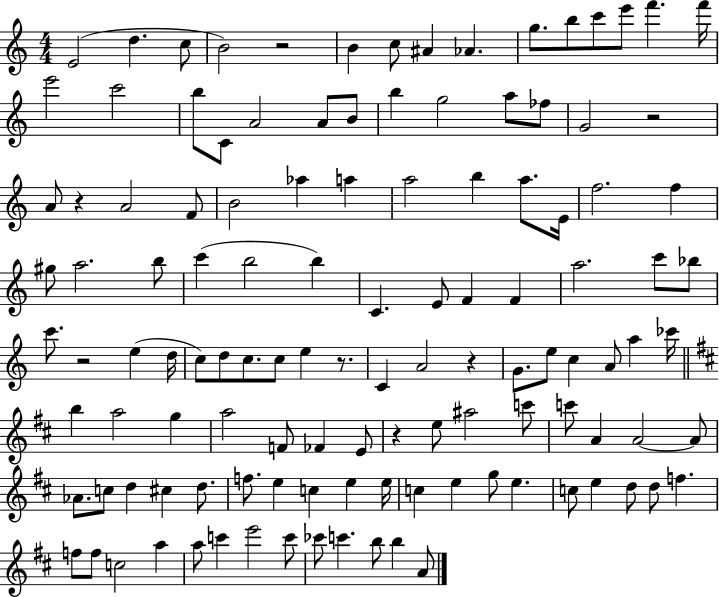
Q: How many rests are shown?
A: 7